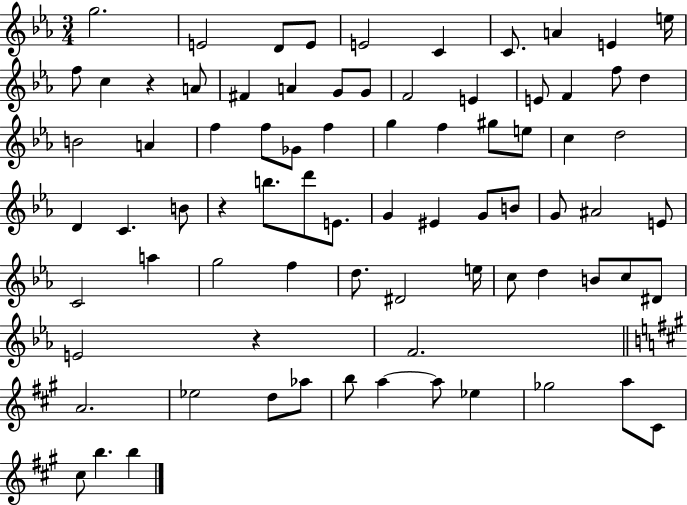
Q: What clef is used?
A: treble